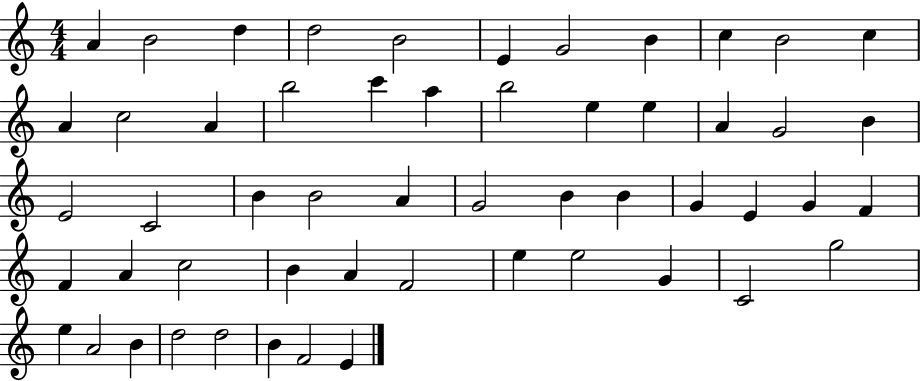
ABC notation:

X:1
T:
M:4/4
L:1/8
K:C
A2 B4 d2 | d4 B4 | E2 G4 B2 | c2 B4 c2 |
A2 c4 A2 | b4 c'2 a2 | b4 e2 e2 | A2 G4 B2 |
E4 C4 | B2 B4 A2 | G4 B2 B2 | G2 E2 G2 F2 |
F2 A2 c4 | B2 A2 F4 | e2 e4 G2 | C4 g4 |
e2 A4 B2 | d4 d4 | B2 F4 E2 |]